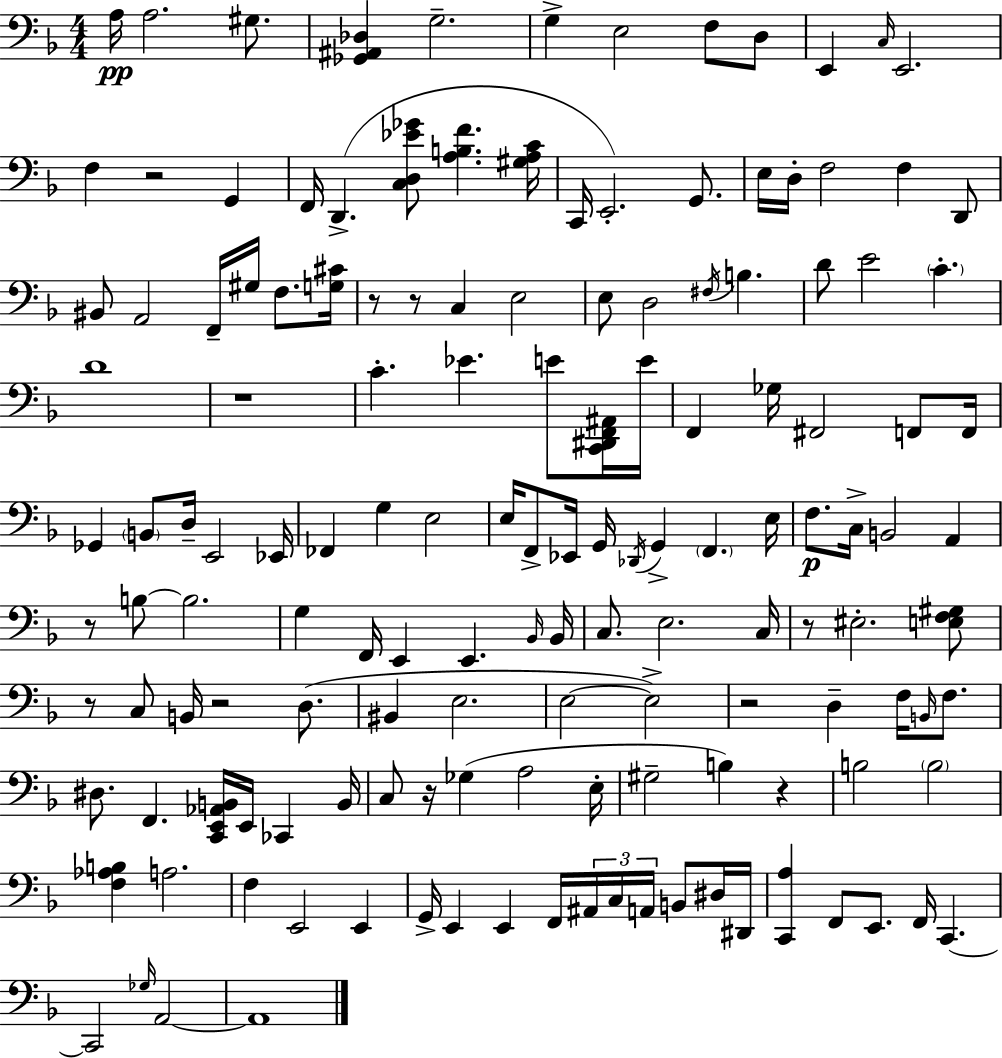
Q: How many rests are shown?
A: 11